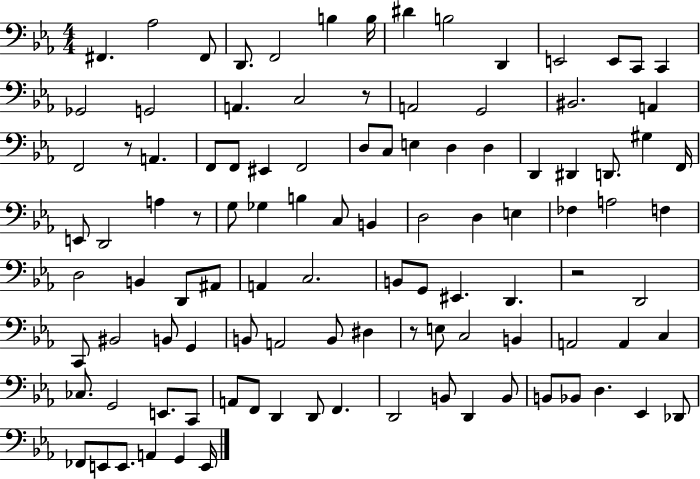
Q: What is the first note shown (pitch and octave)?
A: F#2